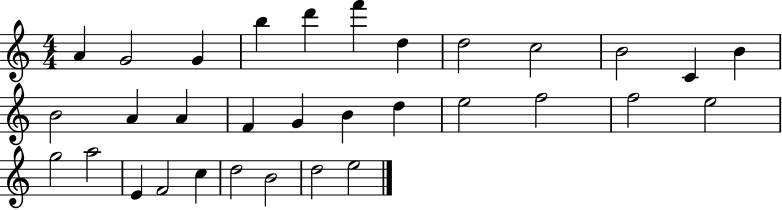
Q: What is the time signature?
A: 4/4